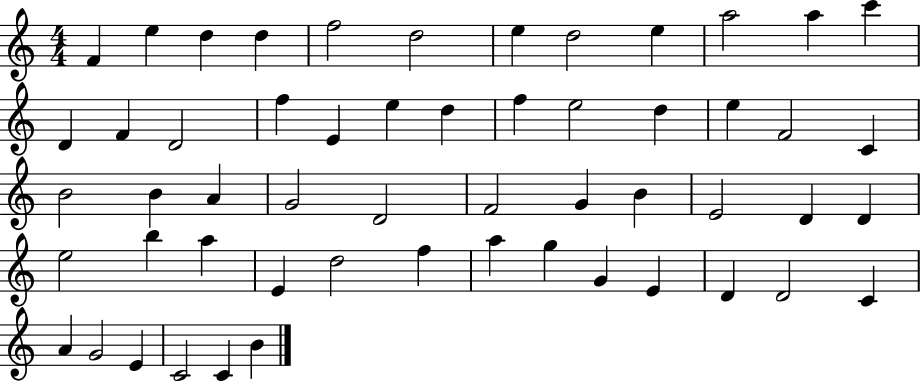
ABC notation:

X:1
T:
M:4/4
L:1/8
K:C
F2 e2 d2 d2 | f4 d4 | e2 d4 e2 | a4 a2 c'2 |
D2 F2 D4 | f2 E2 e2 d2 | f2 e4 d2 | e2 F4 C2 |
B4 B2 A2 | G4 D4 | F4 G2 B2 | E4 D2 D2 |
e4 b2 a2 | E2 d4 f2 | a2 g2 G2 E2 | D2 D4 C2 |
A2 G4 E2 | C4 C2 B2 |]